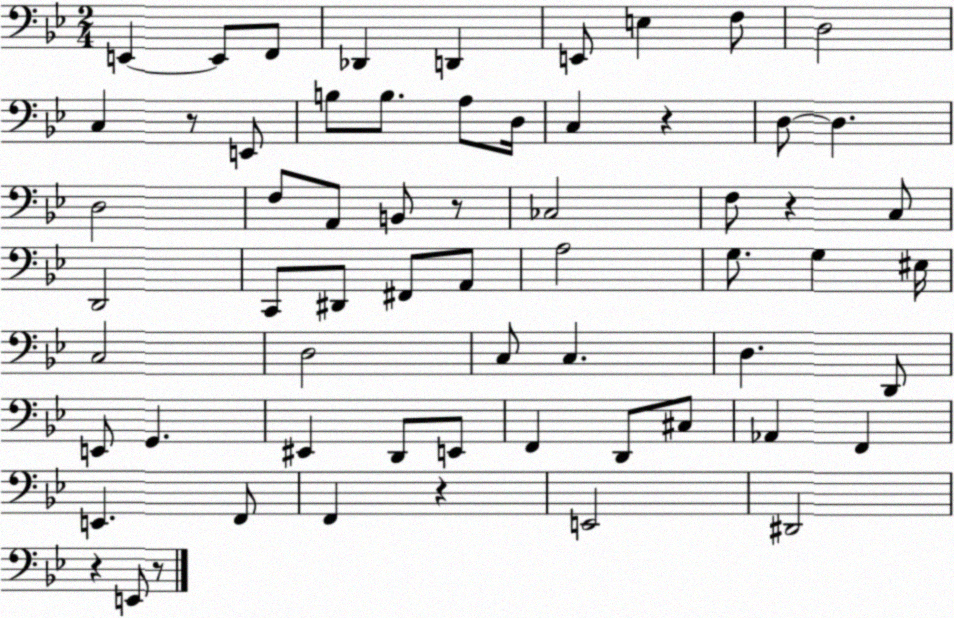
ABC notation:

X:1
T:
M:2/4
L:1/8
K:Bb clef=bass
=E,,2- =E,, F,, | _D,,2 =D,,2 | =E,, =E,2 F, | D,4 |
C,2 z =E,, | =B, =B,3/2 A, D,/2 | C,2 z2 | D,- D,3 |
D,4 | F, A,, =B,, z | _C,4 | F, z2 C, |
D,,4 | C,, ^D,, ^F,, A,, | A,4 | G,3/2 G,2 ^E,/2 |
C,4 | D,4 | C, C,3 | D,3 D,, |
=E,, G,,3 | ^E,,2 D,, =E,, | F,,2 D,, ^C, | _A,,2 F,,2 |
=E,,3 F,, | F,,2 z2 | =E,,4 | ^D,,4 |
z2 =E,, z |]